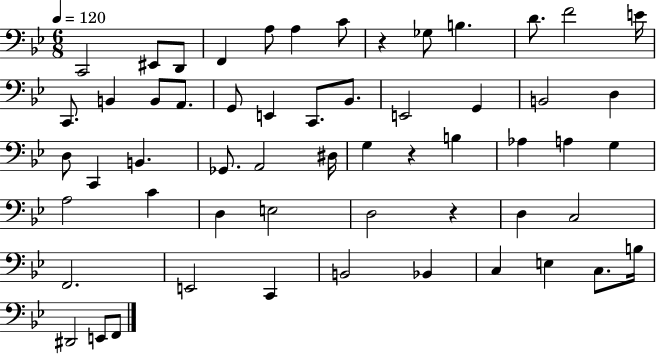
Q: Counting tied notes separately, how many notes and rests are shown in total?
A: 57